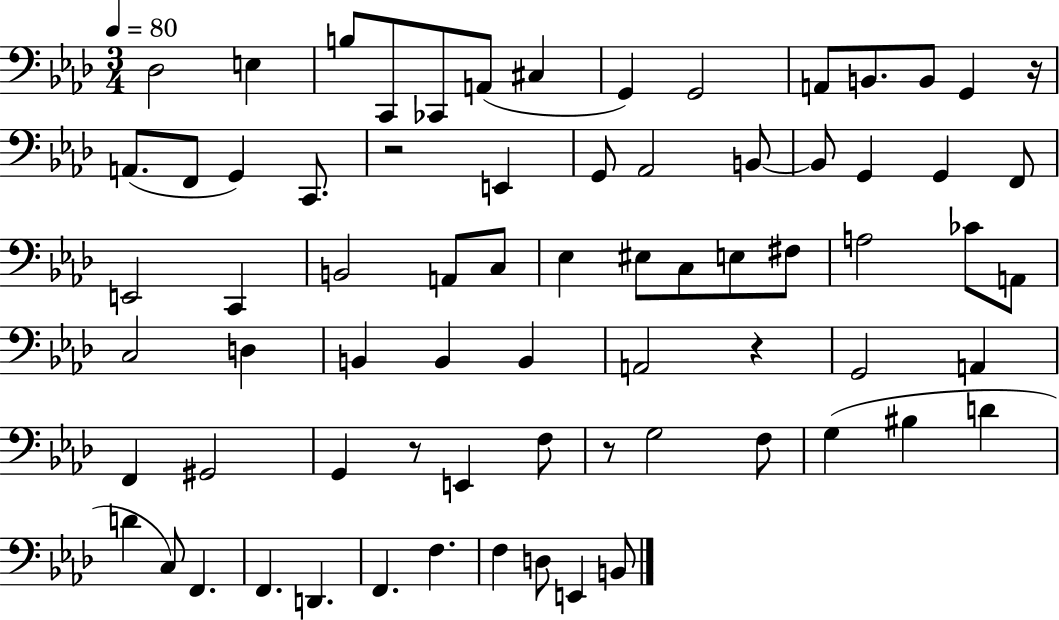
Db3/h E3/q B3/e C2/e Cb2/e A2/e C#3/q G2/q G2/h A2/e B2/e. B2/e G2/q R/s A2/e. F2/e G2/q C2/e. R/h E2/q G2/e Ab2/h B2/e B2/e G2/q G2/q F2/e E2/h C2/q B2/h A2/e C3/e Eb3/q E#3/e C3/e E3/e F#3/e A3/h Cb4/e A2/e C3/h D3/q B2/q B2/q B2/q A2/h R/q G2/h A2/q F2/q G#2/h G2/q R/e E2/q F3/e R/e G3/h F3/e G3/q B#3/q D4/q D4/q C3/e F2/q. F2/q. D2/q. F2/q. F3/q. F3/q D3/e E2/q B2/e